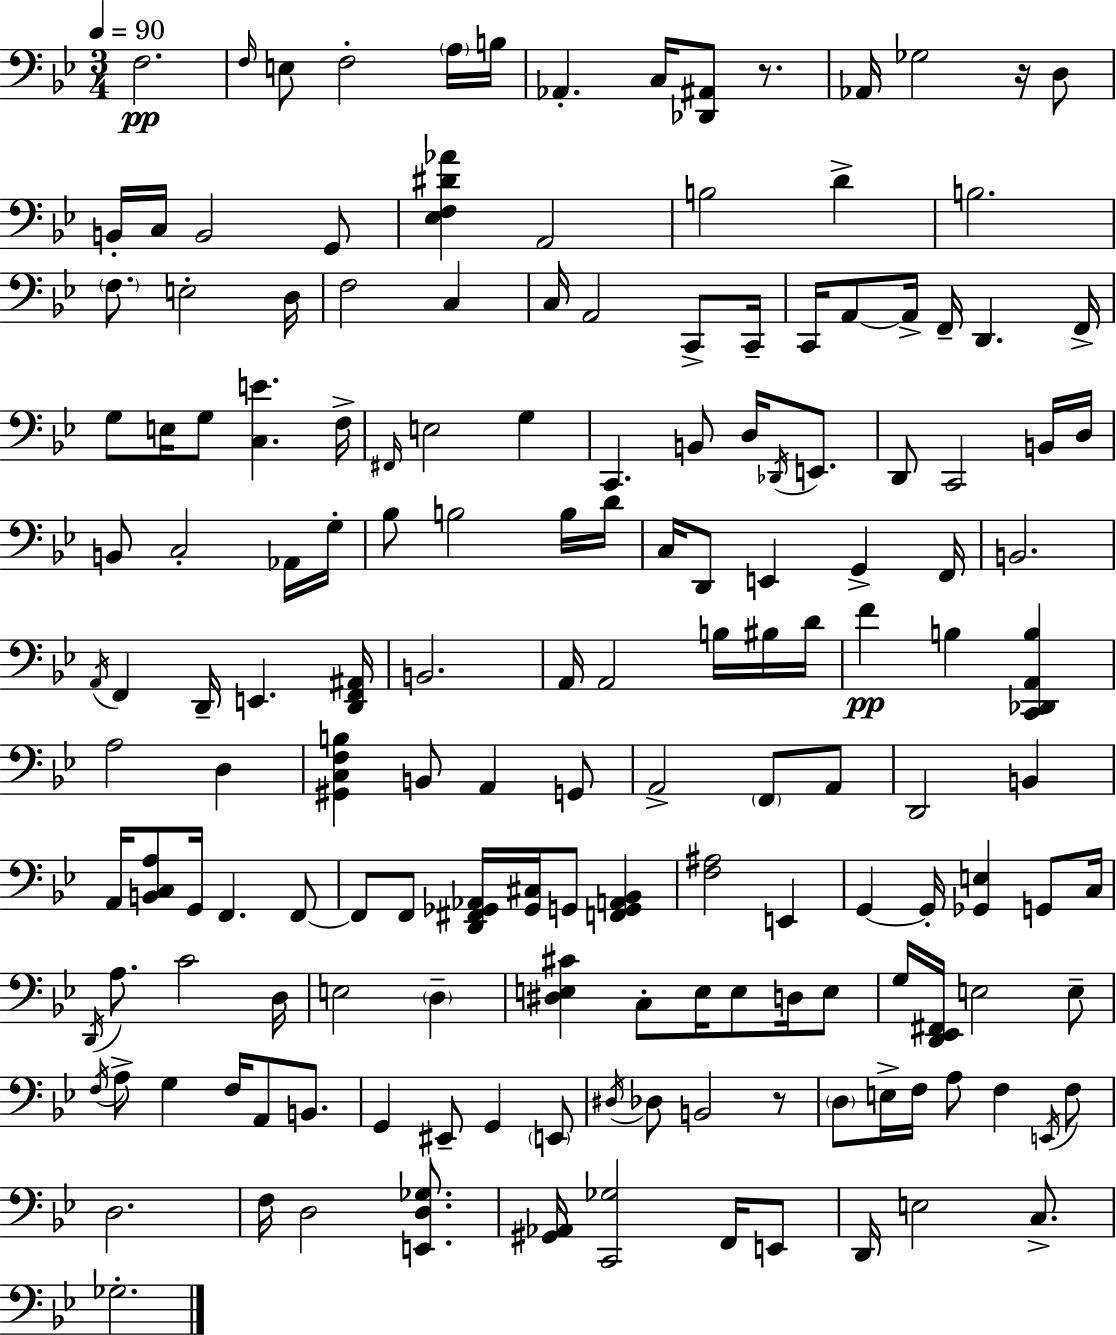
{
  \clef bass
  \numericTimeSignature
  \time 3/4
  \key g \minor
  \tempo 4 = 90
  f2.\pp | \grace { f16 } e8 f2-. \parenthesize a16 b16 | aes,4.-. c16 <des, ais,>8 r8. | aes,16 ges2 r16 d8 | \break b,16-. c16 b,2 g,8 | <ees f dis' aes'>4 a,2 | b2 d'4-> | b2. | \break \parenthesize f8. e2-. d16 | f2 c4 | c16 a,2 c,8-> c,16-- | c,16 a,8~ a,16-> f,16-- d,4. f,16-> | \break g8 e16 g8 <c e'>4. f16-> | \grace { fis,16 } e2 g4 | c,4. b,8 d16 \acciaccatura { des,16 } e,8. | d,8 c,2 b,16 d16 | \break b,8 c2-. aes,16 g16-. | bes8 b2 b16 d'16 | c16 d,8 e,4 g,4-> f,16 | b,2. | \break \acciaccatura { a,16 } f,4 d,16-- e,4. <d, f, ais,>16 | b,2. | a,16 a,2 b16 bis16 d'16 | f'4\pp b4 <c, des, a, b>4 | \break a2 d4 | <gis, c f b>4 b,8 a,4 g,8 | a,2-> \parenthesize f,8 a,8 | d,2 b,4 | \break a,16 <b, c a>8 g,16 f,4. f,8~ | f,8 f,8 <d, fis, ges, aes,>16 <ges, cis>16 g,8 <f, g, a, bes,>4 | <f ais>2 e,4 | g,4~ g,16-. <ges, e>4 g,8 c16 | \break \acciaccatura { d,16 } a8. c'2 d16 | e2 \parenthesize d4-- | <dis e cis'>4 c8-. e16 e8 d16 e8 | g16 <d, ees, fis,>16 e2 e8-- | \break \acciaccatura { f16 } a8-> g4 f16 a,8 b,8. | g,4 eis,8-- g,4 \parenthesize e,8 | \acciaccatura { dis16 } des8 b,2 r8 | \parenthesize d8 e16-> f16 a8 f4 \acciaccatura { e,16 } f8 | \break d2. | f16 d2 <e, d ges>8. | <gis, aes,>16 <c, ges>2 f,16 e,8 | d,16 e2 c8.-> | \break ges2.-. | \bar "|."
}